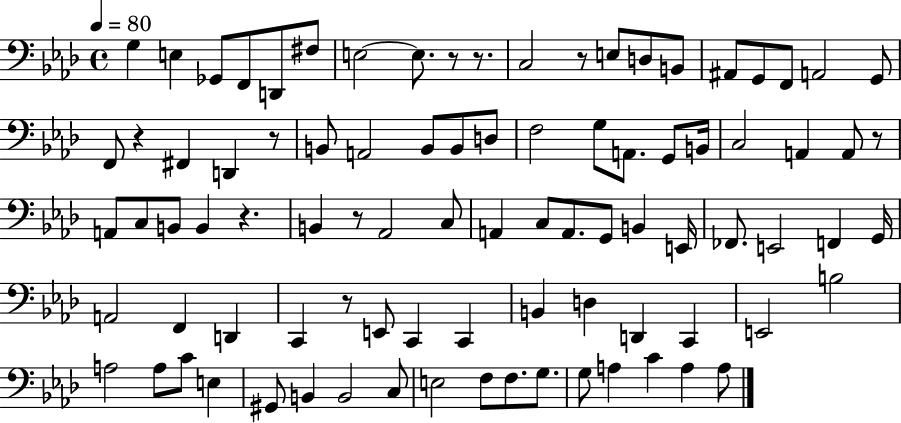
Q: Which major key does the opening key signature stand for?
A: Ab major